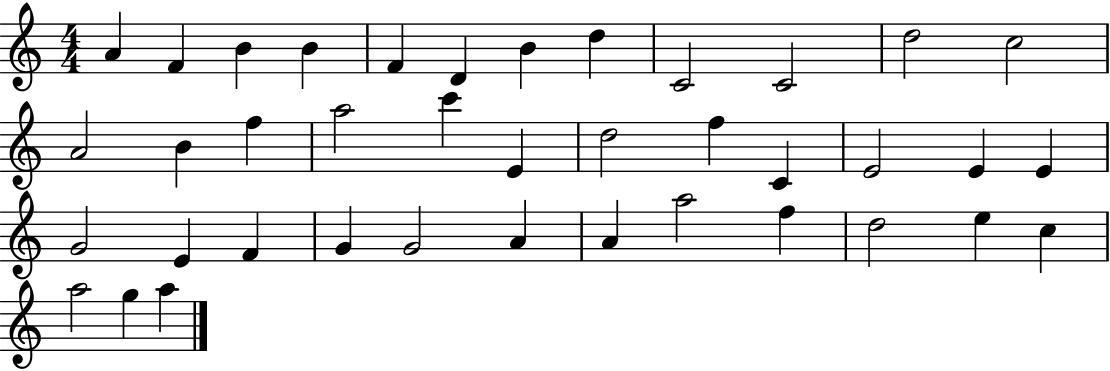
{
  \clef treble
  \numericTimeSignature
  \time 4/4
  \key c \major
  a'4 f'4 b'4 b'4 | f'4 d'4 b'4 d''4 | c'2 c'2 | d''2 c''2 | \break a'2 b'4 f''4 | a''2 c'''4 e'4 | d''2 f''4 c'4 | e'2 e'4 e'4 | \break g'2 e'4 f'4 | g'4 g'2 a'4 | a'4 a''2 f''4 | d''2 e''4 c''4 | \break a''2 g''4 a''4 | \bar "|."
}